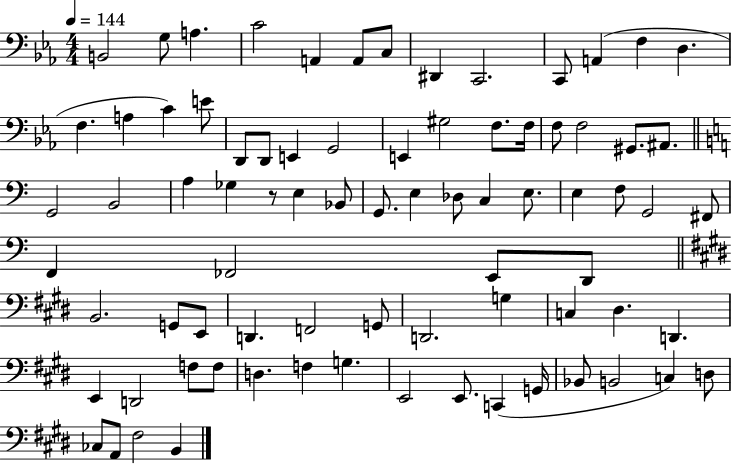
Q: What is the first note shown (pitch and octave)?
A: B2